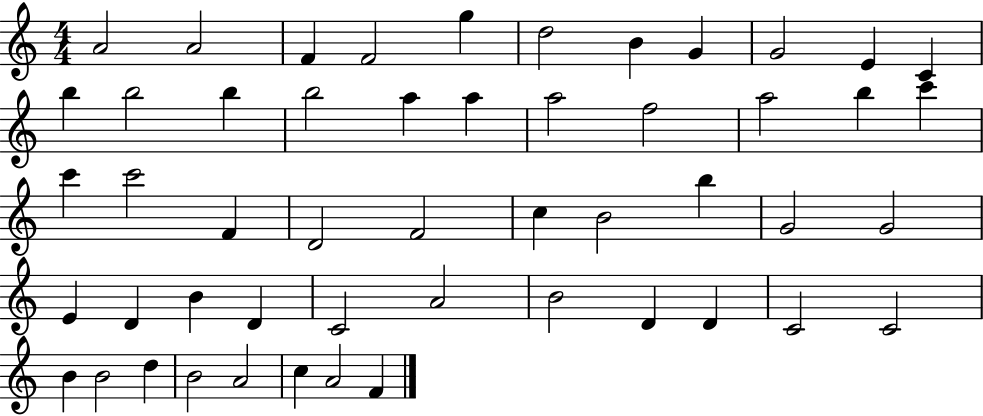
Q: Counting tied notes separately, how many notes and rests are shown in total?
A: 51